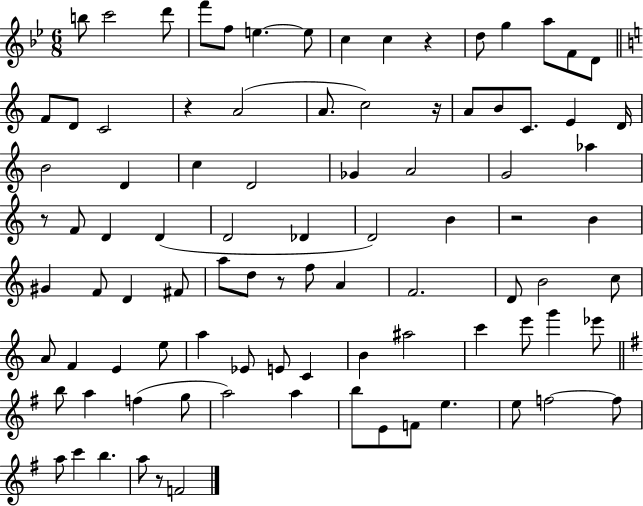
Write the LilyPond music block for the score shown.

{
  \clef treble
  \numericTimeSignature
  \time 6/8
  \key bes \major
  b''8 c'''2 d'''8 | f'''8 f''8 e''4.~ e''8 | c''4 c''4 r4 | d''8 g''4 a''8 f'8 d'8 | \break \bar "||" \break \key c \major f'8 d'8 c'2 | r4 a'2( | a'8. c''2) r16 | a'8 b'8 c'8. e'4 d'16 | \break b'2 d'4 | c''4 d'2 | ges'4 a'2 | g'2 aes''4 | \break r8 f'8 d'4 d'4( | d'2 des'4 | d'2) b'4 | r2 b'4 | \break gis'4 f'8 d'4 fis'8 | a''8 d''8 r8 f''8 a'4 | f'2. | d'8 b'2 c''8 | \break a'8 f'4 e'4 e''8 | a''4 ees'8 e'8 c'4 | b'4 ais''2 | c'''4 e'''8 g'''4 ees'''8 | \break \bar "||" \break \key e \minor b''8 a''4 f''4( g''8 | a''2) a''4 | b''8 e'8 f'8 e''4. | e''8 f''2~ f''8 | \break a''8 c'''4 b''4. | a''8 r8 f'2 | \bar "|."
}